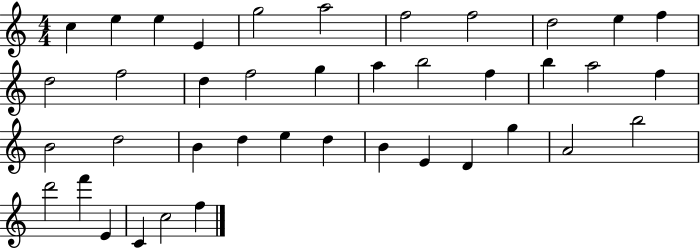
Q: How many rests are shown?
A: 0